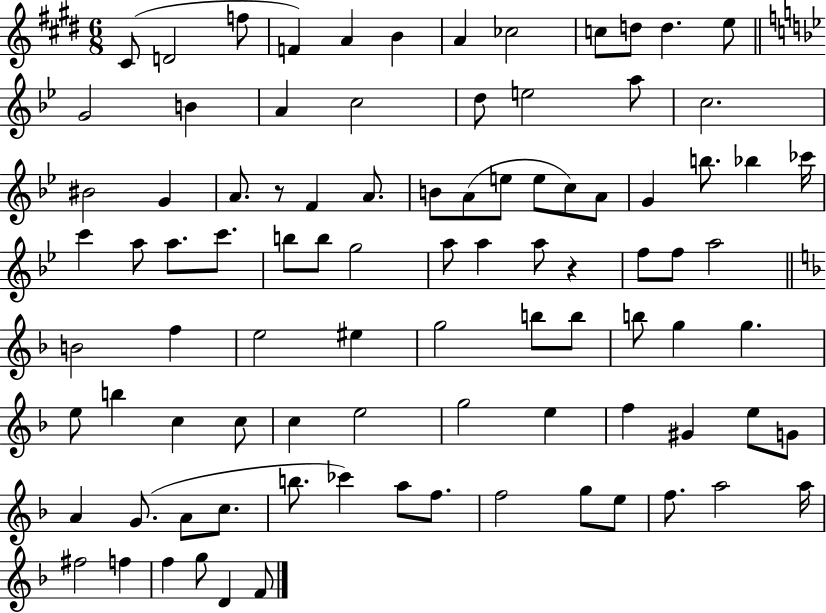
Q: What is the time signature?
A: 6/8